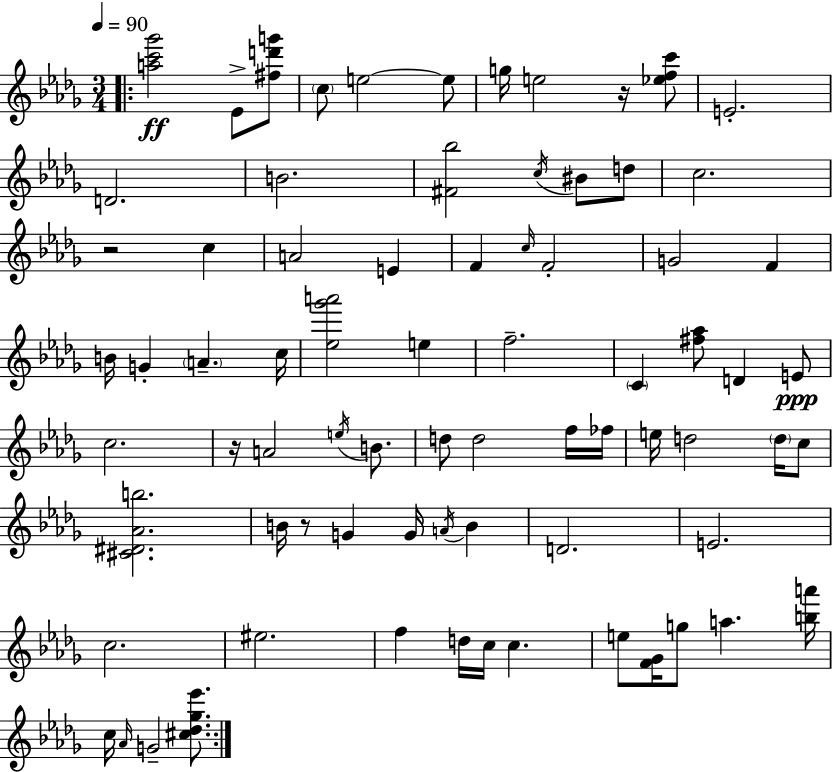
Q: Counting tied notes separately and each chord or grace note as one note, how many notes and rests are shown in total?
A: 75